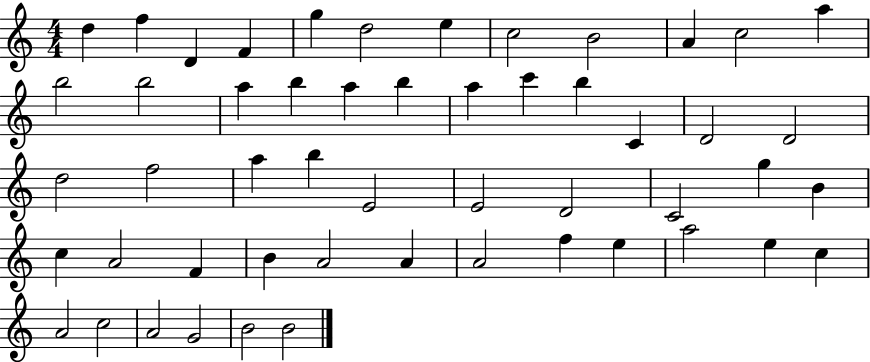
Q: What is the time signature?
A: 4/4